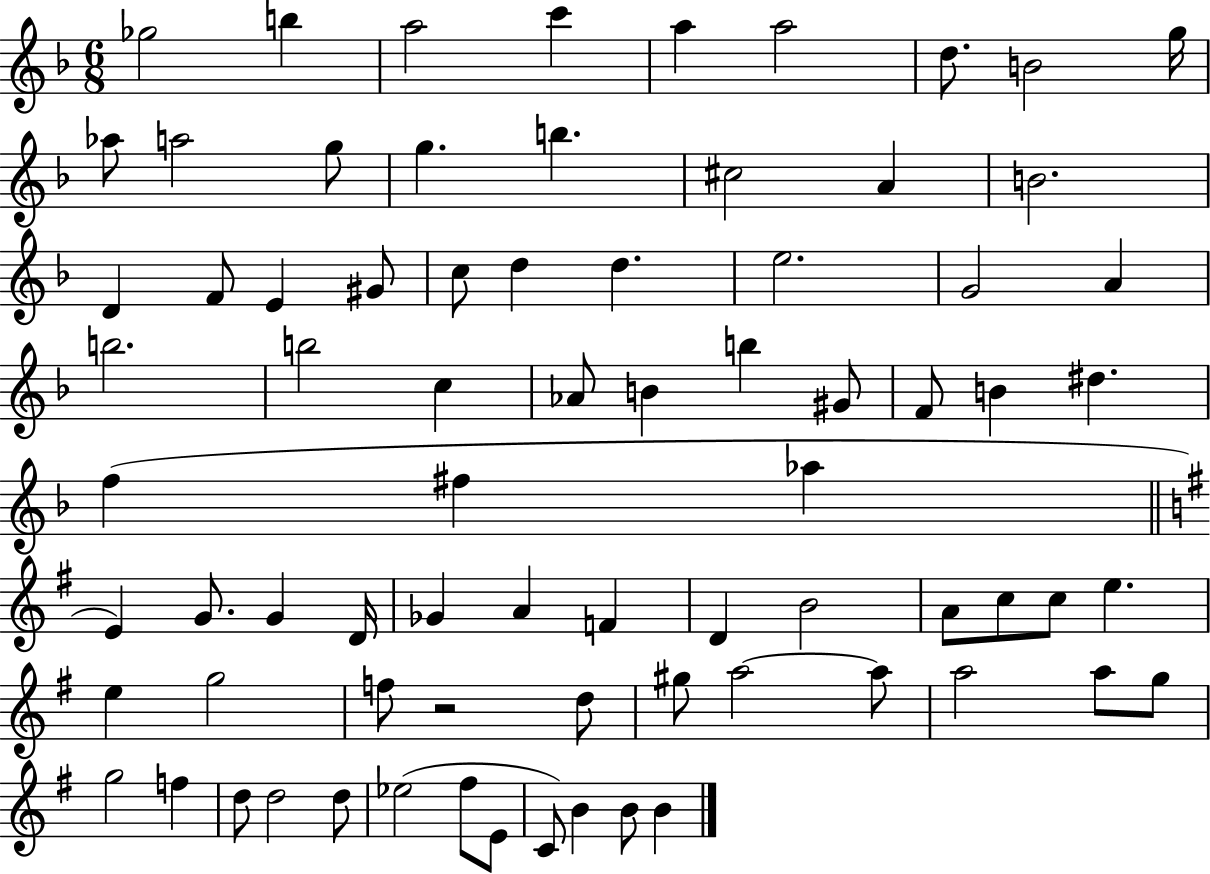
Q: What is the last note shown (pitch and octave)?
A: B4